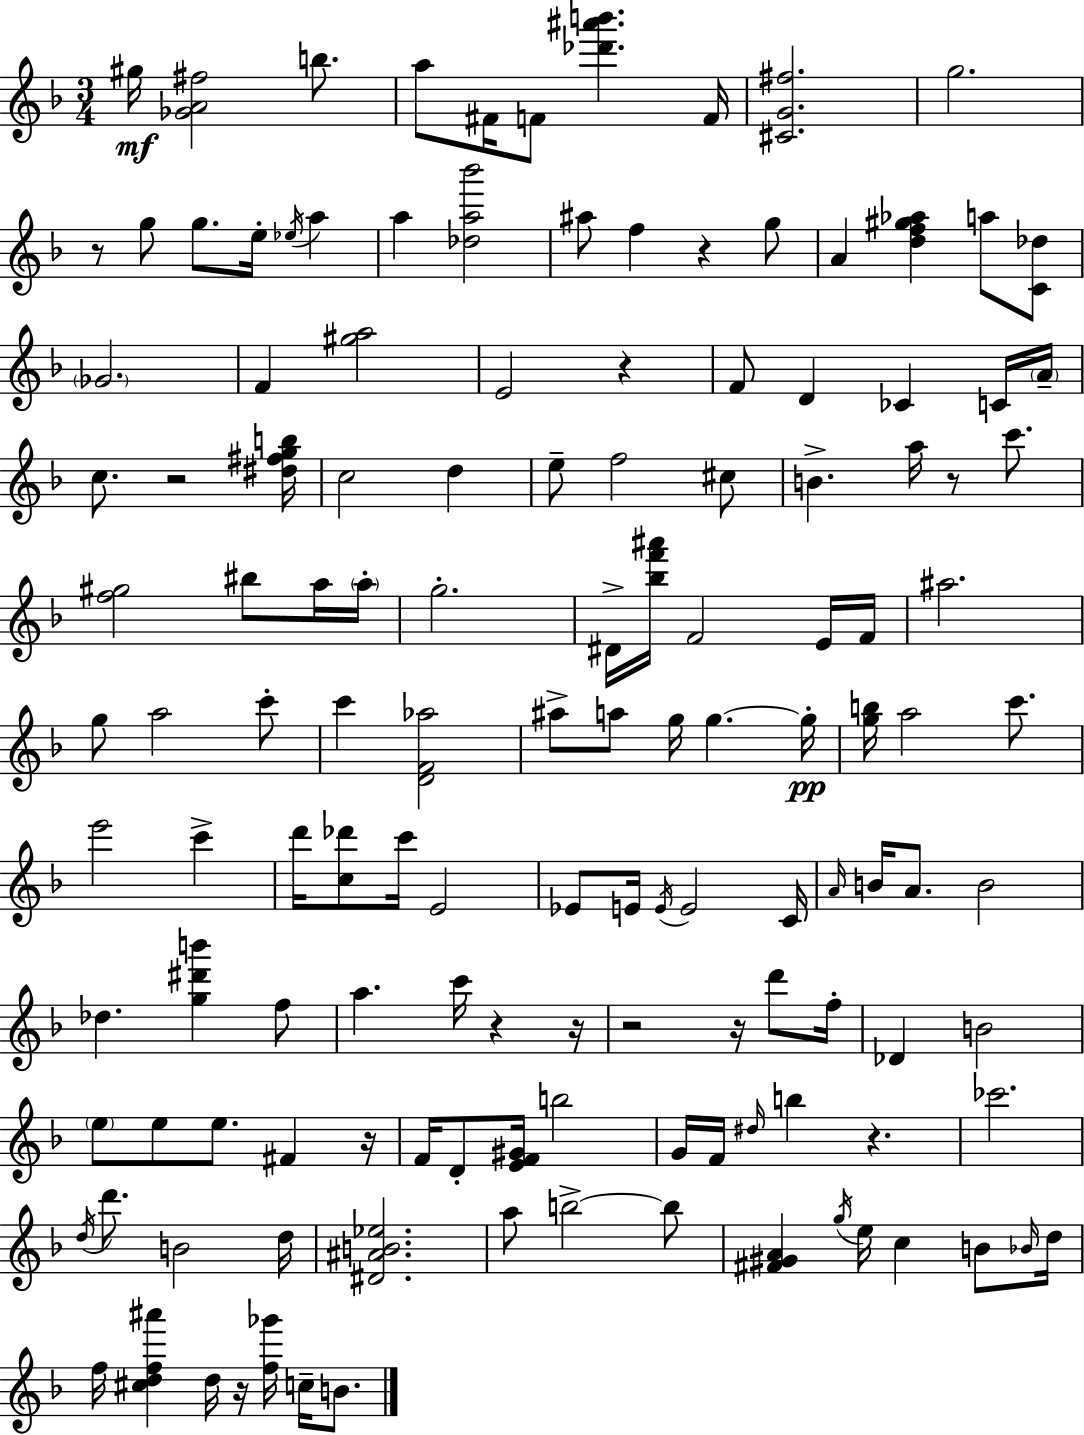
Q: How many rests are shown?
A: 12